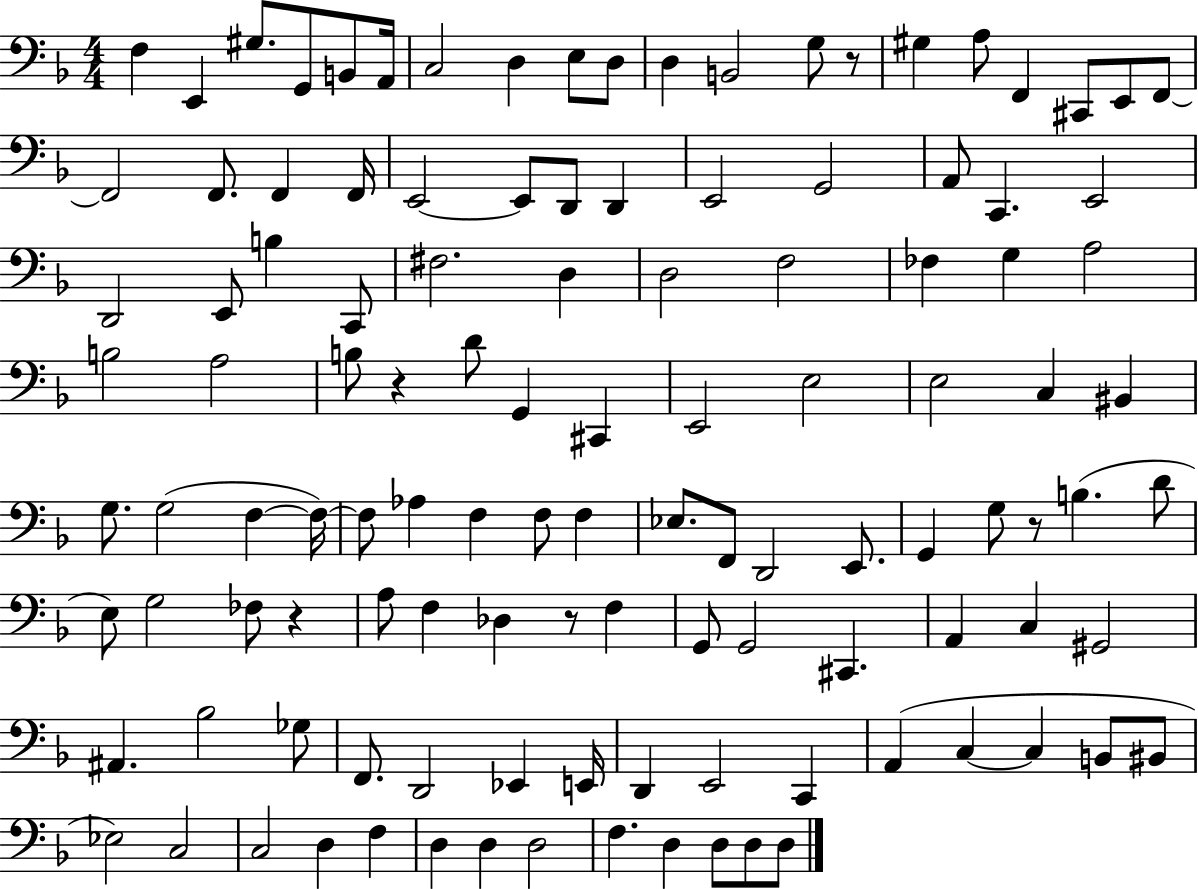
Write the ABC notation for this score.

X:1
T:
M:4/4
L:1/8
K:F clef=bass
F,2 E,,2 ^G,3/2 =G,, =B,, A,,/2 | C,4 D,2 E, D, | D,2 =B,,4 G, z | ^G,2 A, F,,2 ^C,, E,, F,,- |
F,,4 F,,3/2 F,,2 F,,/2 | E,,4- E,, D,, D,,2 | E,,4 G,,4 | A,, C,,3 E,,4 |
D,,4 E,, =B,2 C,, | ^F,6 D,2 | D,4 F,4 | _F,2 G,2 A,4 |
=B,4 A,4 | =B, z2 D G,,2 ^C,,2 | E,,4 E,4 | E,4 C,2 ^B,,2 |
G,3/2 (G,4 F,2- F,/2-) | F, _A,2 F,2 F, F,2 | _E,3/2 F,, D,,4 =E,,3/2 | G,,2 G, z (=B,3 D |
E,) G,4 _F, z2 | A, F,2 _D,2 z F,2 | G,, G,,4 ^C,,3 | A,,2 C,2 ^G,,4 |
^A,,3 B,4 _G, | F,,3/2 D,,4 _E,,2 =E,,/2 | D,,2 E,,4 C,,2 | (A,,2 C,2- C,2 =B,, ^B,, |
_E,4) C,4 | C,4 D,2 F,2 | D,2 D,2 D,4 | F,3 D,2 D, D, D, |]